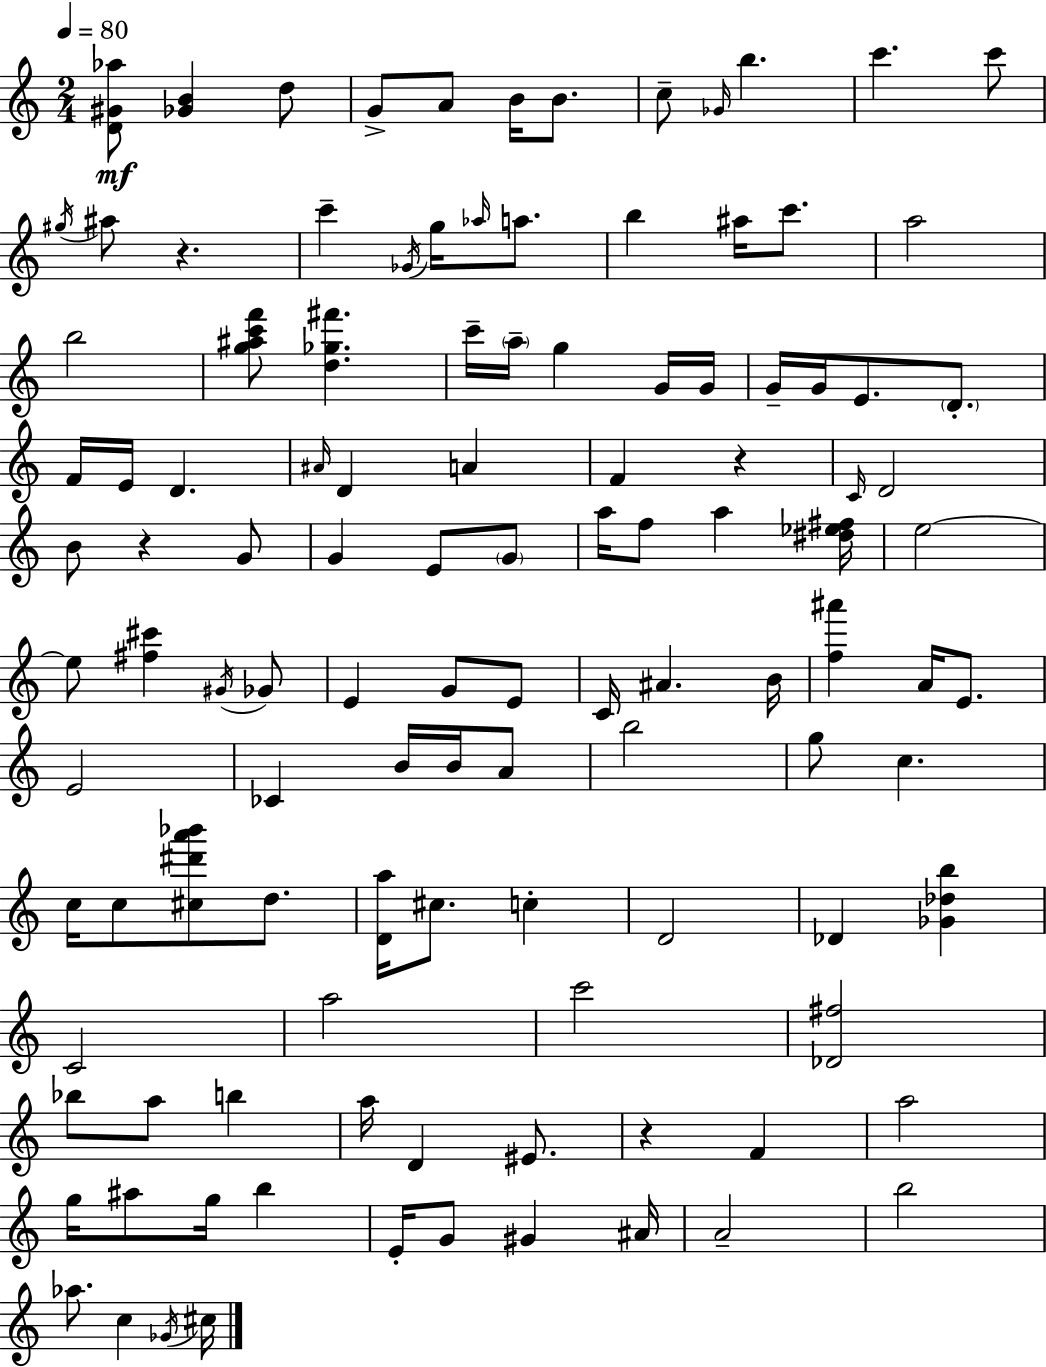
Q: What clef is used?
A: treble